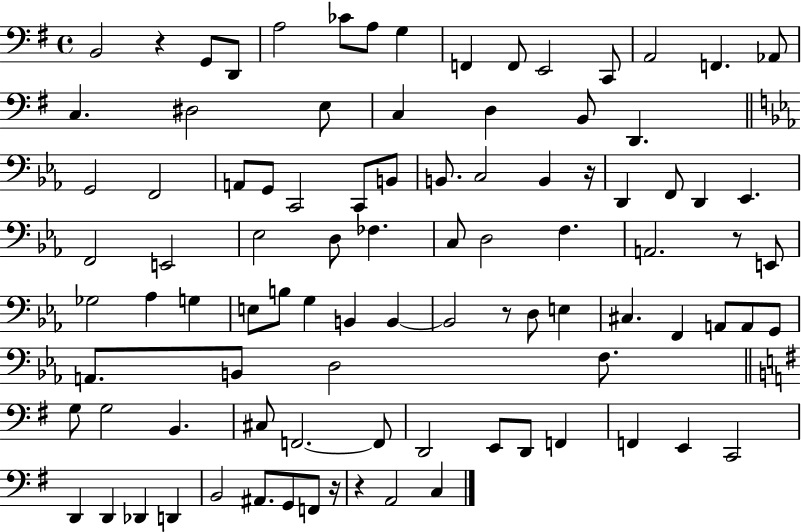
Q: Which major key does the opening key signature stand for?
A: G major